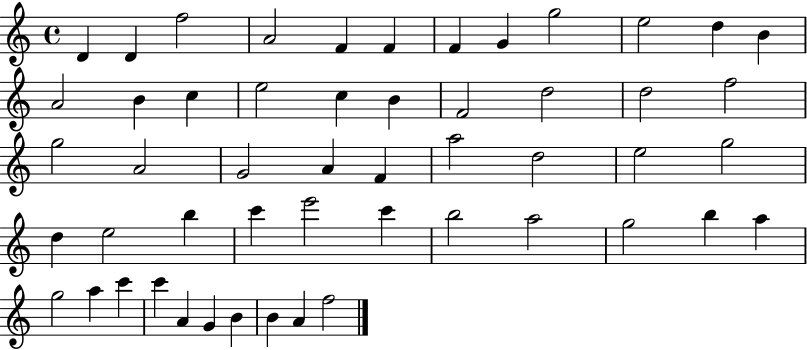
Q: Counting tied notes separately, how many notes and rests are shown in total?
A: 52